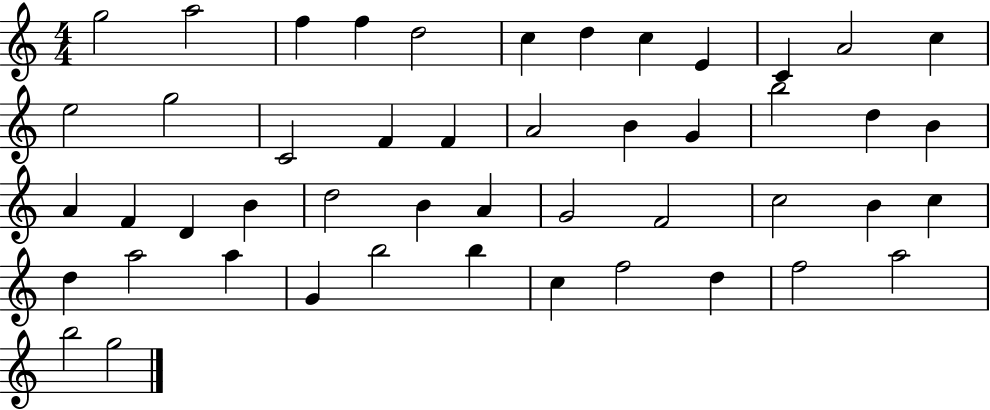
G5/h A5/h F5/q F5/q D5/h C5/q D5/q C5/q E4/q C4/q A4/h C5/q E5/h G5/h C4/h F4/q F4/q A4/h B4/q G4/q B5/h D5/q B4/q A4/q F4/q D4/q B4/q D5/h B4/q A4/q G4/h F4/h C5/h B4/q C5/q D5/q A5/h A5/q G4/q B5/h B5/q C5/q F5/h D5/q F5/h A5/h B5/h G5/h